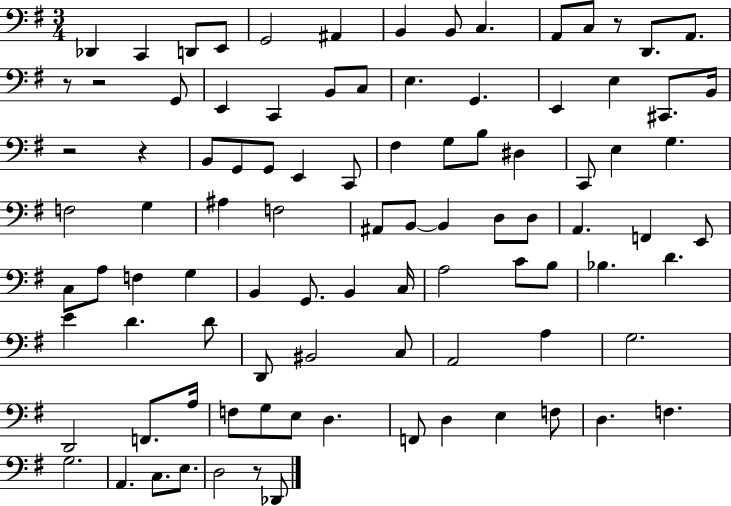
{
  \clef bass
  \numericTimeSignature
  \time 3/4
  \key g \major
  des,4 c,4 d,8 e,8 | g,2 ais,4 | b,4 b,8 c4. | a,8 c8 r8 d,8. a,8. | \break r8 r2 g,8 | e,4 c,4 b,8 c8 | e4. g,4. | e,4 e4 cis,8. b,16 | \break r2 r4 | b,8 g,8 g,8 e,4 c,8 | fis4 g8 b8 dis4 | c,8 e4 g4. | \break f2 g4 | ais4 f2 | ais,8 b,8~ b,4 d8 d8 | a,4. f,4 e,8 | \break c8 a8 f4 g4 | b,4 g,8. b,4 c16 | a2 c'8 b8 | bes4. d'4. | \break e'4 d'4. d'8 | d,8 bis,2 c8 | a,2 a4 | g2. | \break d,2 f,8. a16 | f8 g8 e8 d4. | f,8 d4 e4 f8 | d4. f4. | \break g2. | a,4. c8. e8. | d2 r8 des,8 | \bar "|."
}